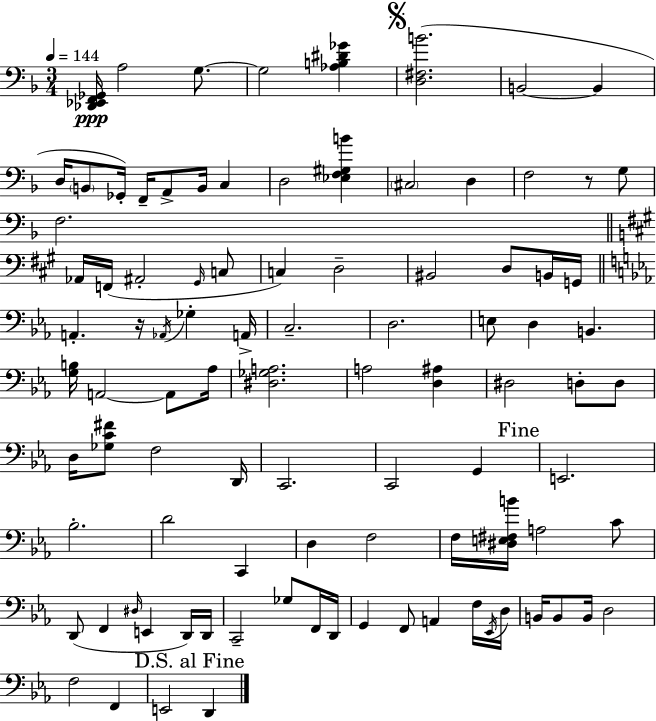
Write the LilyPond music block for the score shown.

{
  \clef bass
  \numericTimeSignature
  \time 3/4
  \key f \major
  \tempo 4 = 144
  <des, ees, f, ges,>16\ppp a2 g8.~ | g2 <aes b dis' ges'>4 | \mark \markup { \musicglyph "scripts.segno" } <d fis b'>2.( | b,2~ b,4 | \break d16 \parenthesize b,8 ges,16-.) f,16-- a,8-> b,16 c4 | d2 <ees f gis b'>4 | \parenthesize cis2 d4 | f2 r8 g8 | \break f2. | \bar "||" \break \key a \major aes,16 f,16( ais,2-. \grace { gis,16 } c8 | c4) d2-- | bis,2 d8 b,16 g,16 | \bar "||" \break \key ees \major a,4.-. r16 \acciaccatura { aes,16 } ges4-. a,16-> | c2.-- | d2. | e8 d4 b,4. | \break <g b>16 a,2~ a,8 aes16 | <dis ges a>2. | a2 <d ais>4 | dis2 d8-. d8 | \break d16 <ges c' fis'>8 f2 d,16 | c,2. | c,2 g,4 | \once \override Score.RehearsalMark.break-visibility = #begin-of-line-invisible \once \override Score.RehearsalMark.self-alignment-X = #RIGHT \mark "Fine" e,2. | \break bes2.-. | d'2 c,4 | d4 f2 | f16 <dis e fis b'>16 a2 c'8 | \break d,8( f,4 \grace { dis16 } e,4 d,16) d,16 | c,2-- ges8 f,16 d,16 | g,4 f,8 a,4 f16 \acciaccatura { ees,16 } d16 | b,16 b,8 b,16 d2 | \break f2 f,4 | e,2 d,4 | \once \override Score.RehearsalMark.break-visibility = #begin-of-line-invisible \once \override Score.RehearsalMark.self-alignment-X = #RIGHT \mark "D.S. al Fine" \bar "|."
}